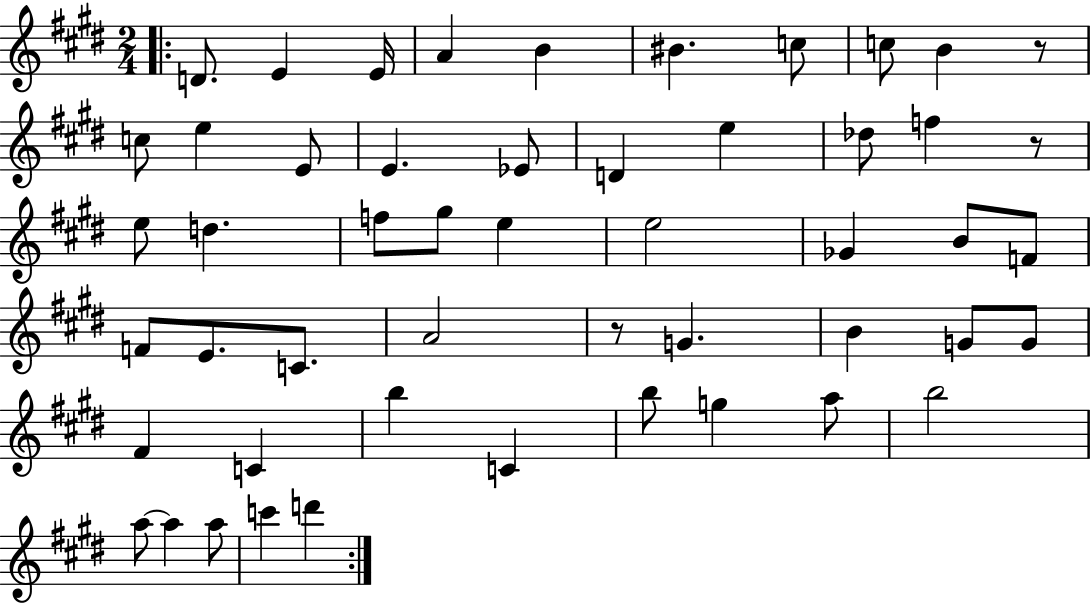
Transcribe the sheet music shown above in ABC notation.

X:1
T:
M:2/4
L:1/8
K:E
|: =D3/2 E2 E/2 | A2 B2 | ^B3 =c | =c B2 z |
=c e2 E | E3 _E | =D2 e2 | _d =f2 z |
e =d3 | =f g e2 | e4 | _G2 B =F |
=F E3/2 =C3/2 | A4 | z =G3 | B2 =G =G |
F2 =C2 | b2 =C2 | b =g2 a | b4 |
a- a2 a | =c'2 =d'2 :|